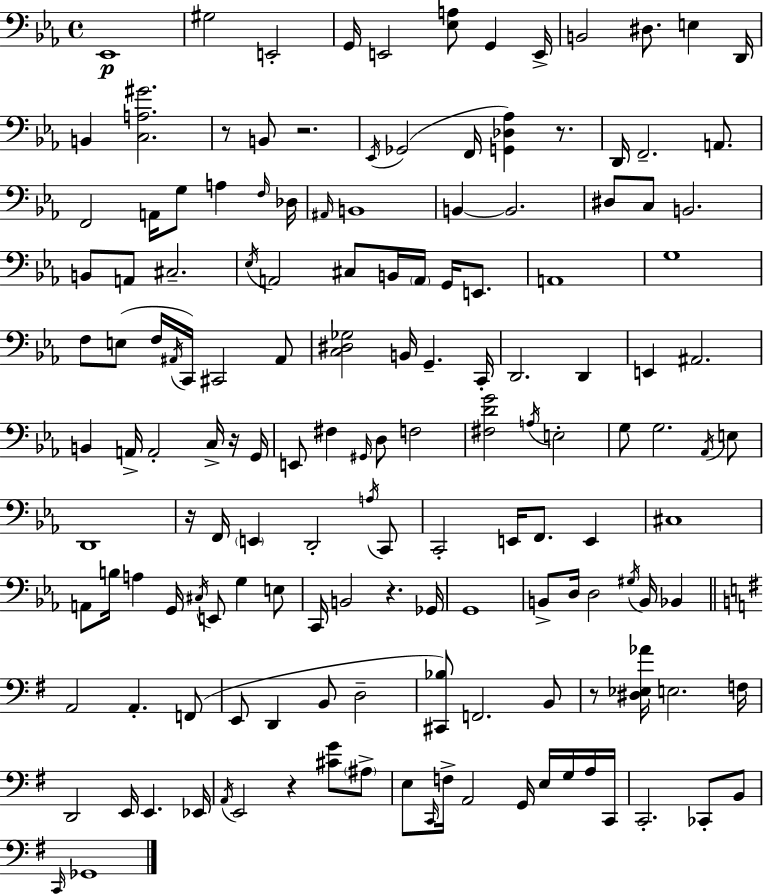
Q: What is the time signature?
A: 4/4